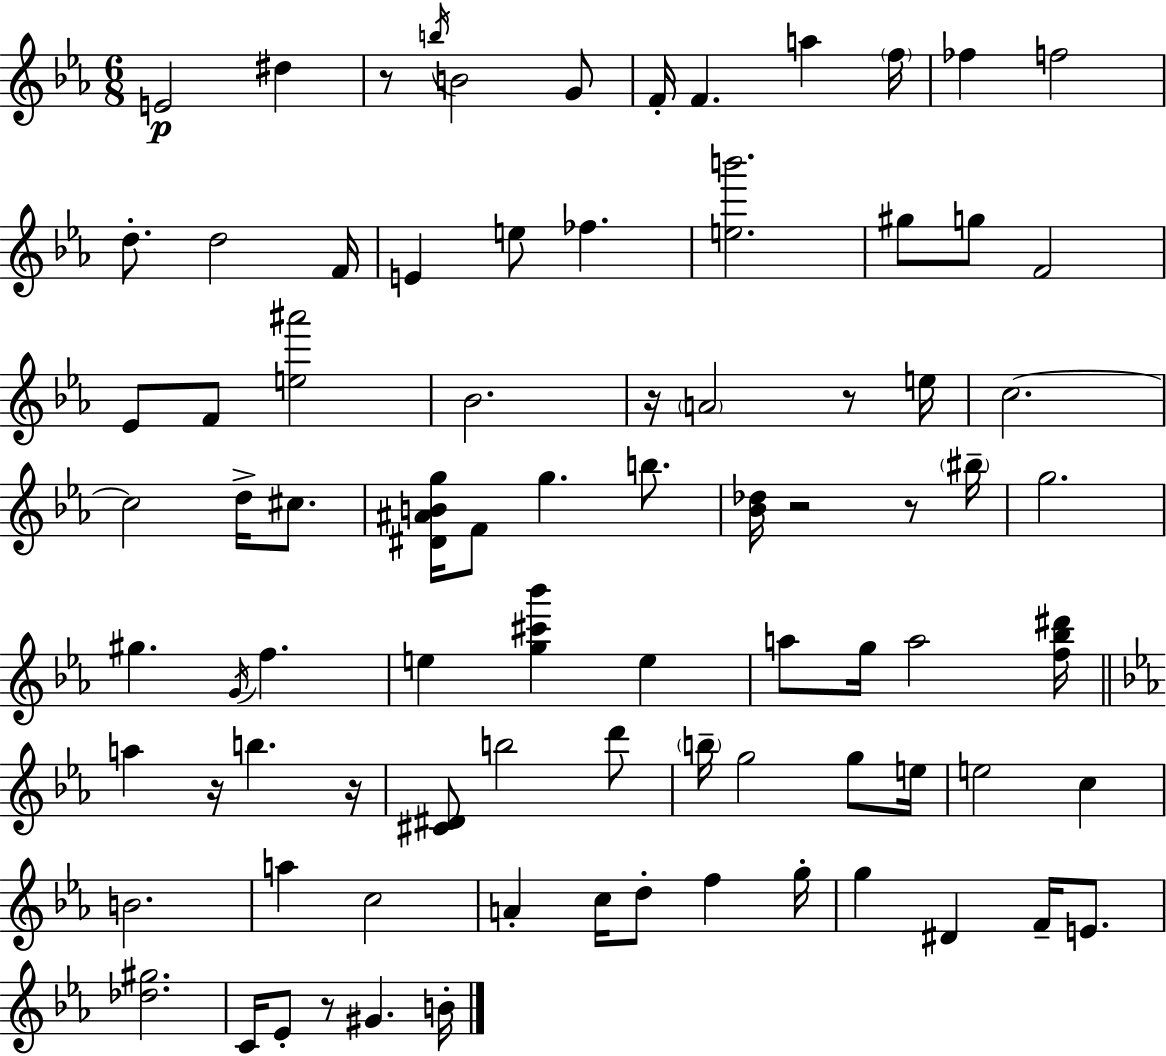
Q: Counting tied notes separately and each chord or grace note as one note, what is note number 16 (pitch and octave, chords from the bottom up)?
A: E5